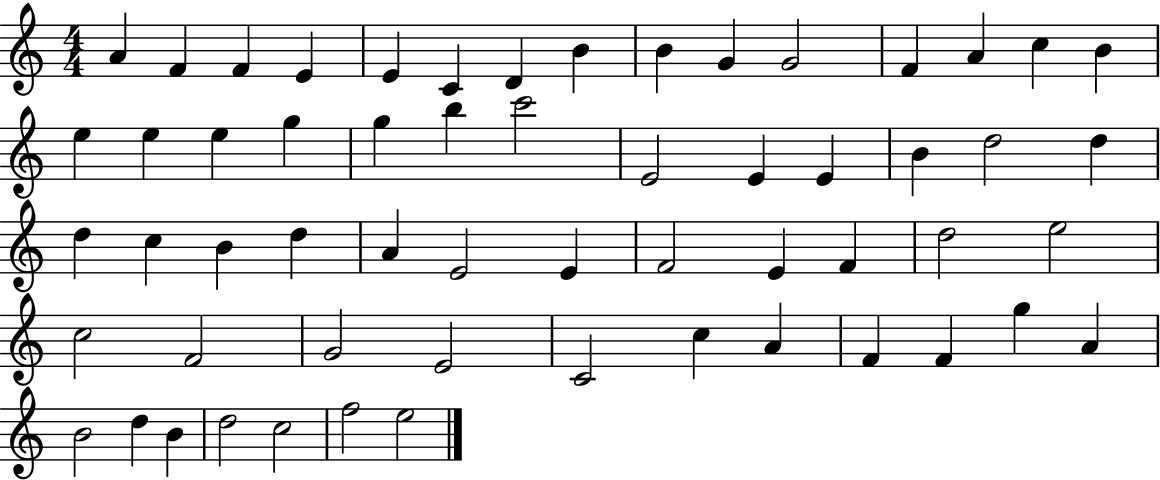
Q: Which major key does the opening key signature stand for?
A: C major